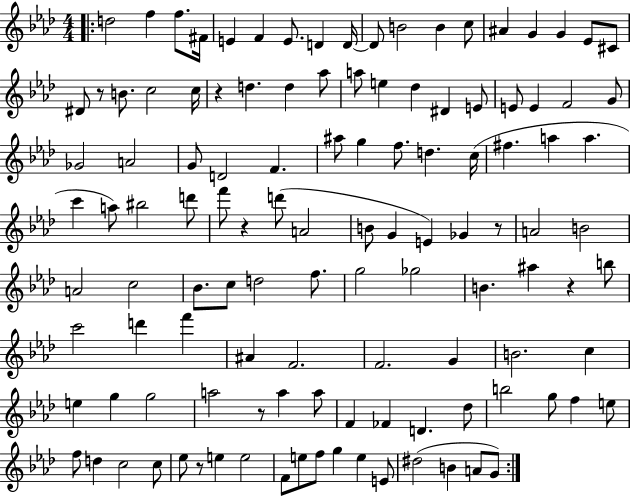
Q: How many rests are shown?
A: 7